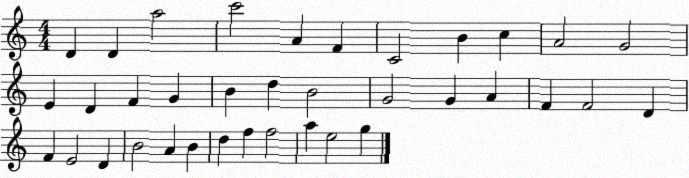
X:1
T:
M:4/4
L:1/8
K:C
D2 D2 a4 | c'4 A2 F2 | C4 B2 c2 | A4 G4 |
E2 D2 F2 G2 | B2 d2 B4 | G4 G2 A2 | F2 F4 D2 |
F2 E4 D2 | B4 A2 B2 | d2 f2 f4 | a2 e4 g2 |]